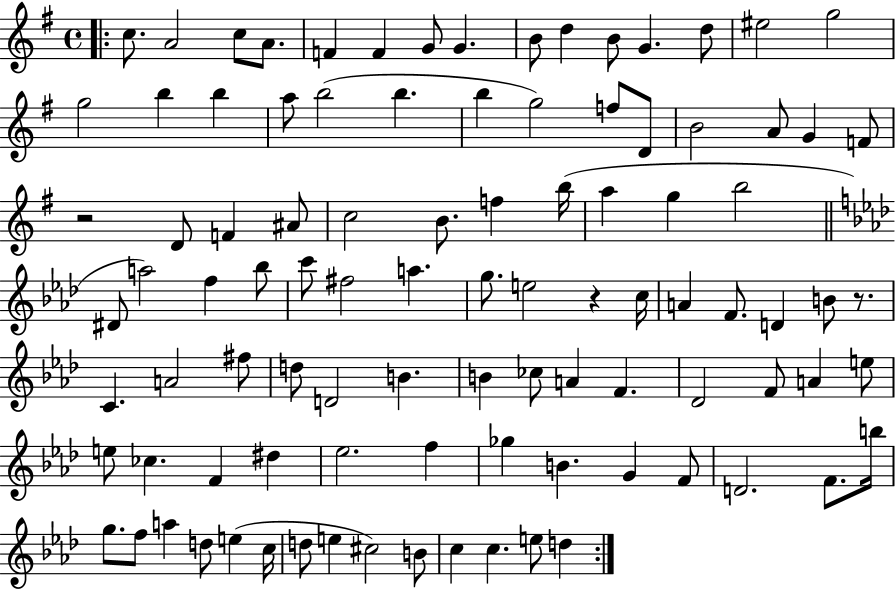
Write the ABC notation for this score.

X:1
T:
M:C
L:1/8
K:G
|: c3/2 A4 c A3/2 | =F2 =F2 G G3 | B d2 B G3 d | ^e4 g4 |
g4 b2 b2 | a (b4 b3 | b2 g4) =f D | B4 A G2 =F |
z4 D =F2 ^A | c4 B3/2 =f2 (b/2 | a2 g2 b4 ||
K:Ab
^D =a4) f2 b | c' ^f4 =a3 | g3/2 =e4 z2 c/2 | =A2 F3/2 =D2 =B z3/2 |
C3 =A4 ^f | =d =D4 =B3 | =B2 _c =A2 F3 | D4 F =A2 =e |
=e _c3 F2 ^d2 | e6 f2 | _g2 =B3 =G2 F | =D6 F3/2 =b/2 |
g3/2 f =a2 =d (=e2 c/2 | =d =e2 ^c4) =B | c2 c3 =e =d2 :|